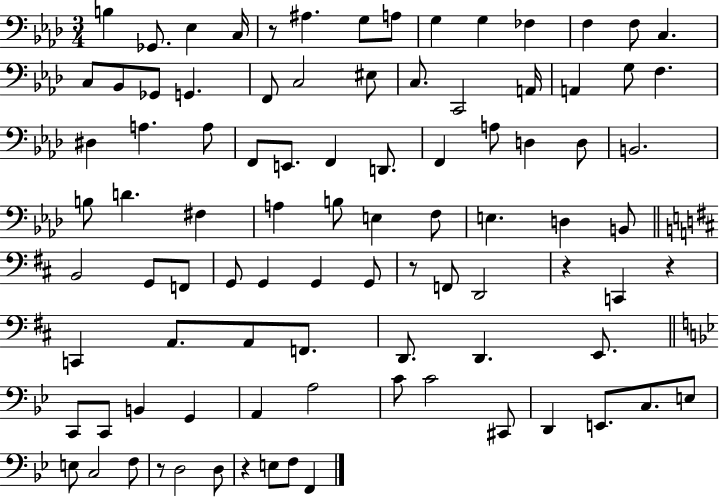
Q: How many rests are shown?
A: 6